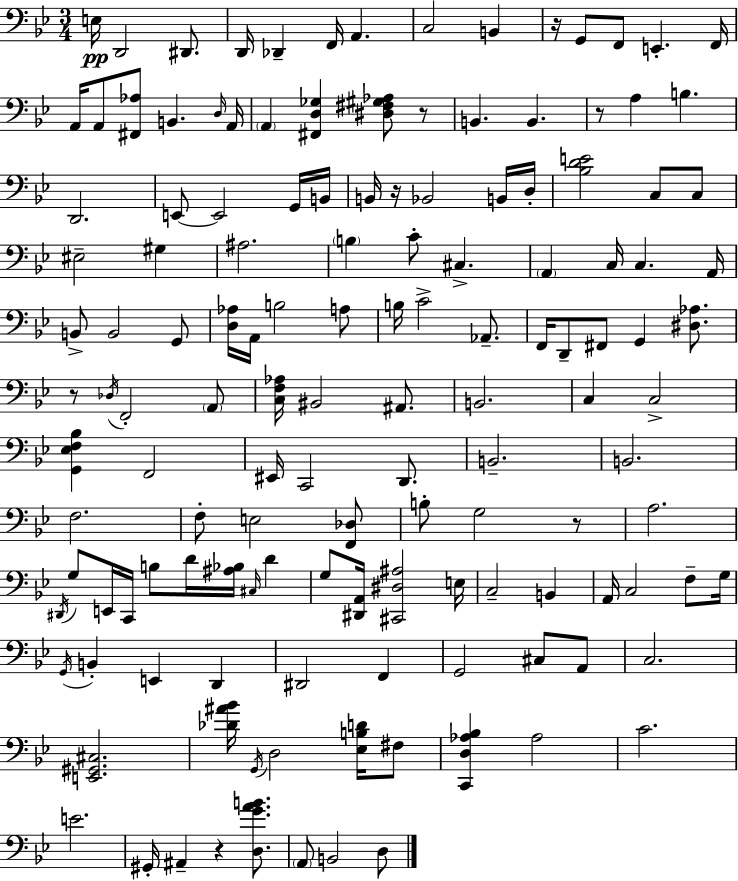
E3/s D2/h D#2/e. D2/s Db2/q F2/s A2/q. C3/h B2/q R/s G2/e F2/e E2/q. F2/s A2/s A2/e [F#2,Ab3]/e B2/q. {D3/s} A2/s A2/q [F#2,D3,Gb3]/q [D#3,F#3,G#3,Ab3]/e R/e B2/q. B2/q. R/e A3/q B3/q. D2/h. E2/e E2/h G2/s B2/s B2/s R/s Bb2/h B2/s D3/s [Bb3,D4,E4]/h C3/e C3/e E#3/h G#3/q A#3/h. B3/q C4/e C#3/q. A2/q C3/s C3/q. A2/s B2/e B2/h G2/e [D3,Ab3]/s A2/s B3/h A3/e B3/s C4/h Ab2/e. F2/s D2/e F#2/e G2/q [D#3,Ab3]/e. R/e {Db3/s} F2/h A2/e [C3,F3,Ab3]/s B#2/h A#2/e. B2/h. C3/q C3/h [G2,Eb3,F3,Bb3]/q F2/h E#2/s C2/h D2/e. B2/h. B2/h. F3/h. F3/e E3/h [F2,Db3]/e B3/e G3/h R/e A3/h. {D#2/s} G3/e E2/s C2/s B3/e D4/s [A#3,Bb3]/s {C#3/s} D4/q G3/e [D#2,A2]/s [C#2,D#3,A#3]/h E3/s C3/h B2/q A2/s C3/h F3/e G3/s {G2/s} B2/q E2/q D2/q D#2/h F2/q G2/h C#3/e A2/e C3/h. [E2,G#2,C#3]/h. [Db4,A#4,Bb4]/s {G2/s} D3/h [Eb3,B3,D4]/s F#3/e [C2,D3,Ab3,Bb3]/q Ab3/h C4/h. E4/h. G#2/s A#2/q R/q [D3,G4,A4,B4]/e. A2/e B2/h D3/e